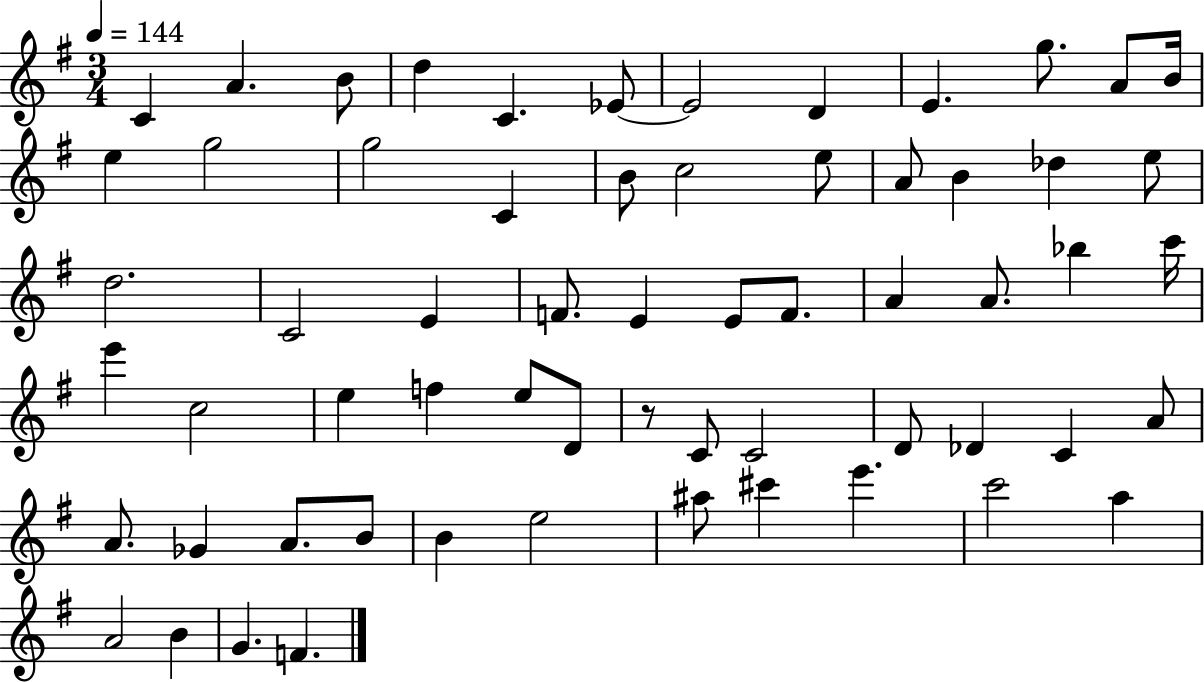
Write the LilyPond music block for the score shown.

{
  \clef treble
  \numericTimeSignature
  \time 3/4
  \key g \major
  \tempo 4 = 144
  c'4 a'4. b'8 | d''4 c'4. ees'8~ | ees'2 d'4 | e'4. g''8. a'8 b'16 | \break e''4 g''2 | g''2 c'4 | b'8 c''2 e''8 | a'8 b'4 des''4 e''8 | \break d''2. | c'2 e'4 | f'8. e'4 e'8 f'8. | a'4 a'8. bes''4 c'''16 | \break e'''4 c''2 | e''4 f''4 e''8 d'8 | r8 c'8 c'2 | d'8 des'4 c'4 a'8 | \break a'8. ges'4 a'8. b'8 | b'4 e''2 | ais''8 cis'''4 e'''4. | c'''2 a''4 | \break a'2 b'4 | g'4. f'4. | \bar "|."
}